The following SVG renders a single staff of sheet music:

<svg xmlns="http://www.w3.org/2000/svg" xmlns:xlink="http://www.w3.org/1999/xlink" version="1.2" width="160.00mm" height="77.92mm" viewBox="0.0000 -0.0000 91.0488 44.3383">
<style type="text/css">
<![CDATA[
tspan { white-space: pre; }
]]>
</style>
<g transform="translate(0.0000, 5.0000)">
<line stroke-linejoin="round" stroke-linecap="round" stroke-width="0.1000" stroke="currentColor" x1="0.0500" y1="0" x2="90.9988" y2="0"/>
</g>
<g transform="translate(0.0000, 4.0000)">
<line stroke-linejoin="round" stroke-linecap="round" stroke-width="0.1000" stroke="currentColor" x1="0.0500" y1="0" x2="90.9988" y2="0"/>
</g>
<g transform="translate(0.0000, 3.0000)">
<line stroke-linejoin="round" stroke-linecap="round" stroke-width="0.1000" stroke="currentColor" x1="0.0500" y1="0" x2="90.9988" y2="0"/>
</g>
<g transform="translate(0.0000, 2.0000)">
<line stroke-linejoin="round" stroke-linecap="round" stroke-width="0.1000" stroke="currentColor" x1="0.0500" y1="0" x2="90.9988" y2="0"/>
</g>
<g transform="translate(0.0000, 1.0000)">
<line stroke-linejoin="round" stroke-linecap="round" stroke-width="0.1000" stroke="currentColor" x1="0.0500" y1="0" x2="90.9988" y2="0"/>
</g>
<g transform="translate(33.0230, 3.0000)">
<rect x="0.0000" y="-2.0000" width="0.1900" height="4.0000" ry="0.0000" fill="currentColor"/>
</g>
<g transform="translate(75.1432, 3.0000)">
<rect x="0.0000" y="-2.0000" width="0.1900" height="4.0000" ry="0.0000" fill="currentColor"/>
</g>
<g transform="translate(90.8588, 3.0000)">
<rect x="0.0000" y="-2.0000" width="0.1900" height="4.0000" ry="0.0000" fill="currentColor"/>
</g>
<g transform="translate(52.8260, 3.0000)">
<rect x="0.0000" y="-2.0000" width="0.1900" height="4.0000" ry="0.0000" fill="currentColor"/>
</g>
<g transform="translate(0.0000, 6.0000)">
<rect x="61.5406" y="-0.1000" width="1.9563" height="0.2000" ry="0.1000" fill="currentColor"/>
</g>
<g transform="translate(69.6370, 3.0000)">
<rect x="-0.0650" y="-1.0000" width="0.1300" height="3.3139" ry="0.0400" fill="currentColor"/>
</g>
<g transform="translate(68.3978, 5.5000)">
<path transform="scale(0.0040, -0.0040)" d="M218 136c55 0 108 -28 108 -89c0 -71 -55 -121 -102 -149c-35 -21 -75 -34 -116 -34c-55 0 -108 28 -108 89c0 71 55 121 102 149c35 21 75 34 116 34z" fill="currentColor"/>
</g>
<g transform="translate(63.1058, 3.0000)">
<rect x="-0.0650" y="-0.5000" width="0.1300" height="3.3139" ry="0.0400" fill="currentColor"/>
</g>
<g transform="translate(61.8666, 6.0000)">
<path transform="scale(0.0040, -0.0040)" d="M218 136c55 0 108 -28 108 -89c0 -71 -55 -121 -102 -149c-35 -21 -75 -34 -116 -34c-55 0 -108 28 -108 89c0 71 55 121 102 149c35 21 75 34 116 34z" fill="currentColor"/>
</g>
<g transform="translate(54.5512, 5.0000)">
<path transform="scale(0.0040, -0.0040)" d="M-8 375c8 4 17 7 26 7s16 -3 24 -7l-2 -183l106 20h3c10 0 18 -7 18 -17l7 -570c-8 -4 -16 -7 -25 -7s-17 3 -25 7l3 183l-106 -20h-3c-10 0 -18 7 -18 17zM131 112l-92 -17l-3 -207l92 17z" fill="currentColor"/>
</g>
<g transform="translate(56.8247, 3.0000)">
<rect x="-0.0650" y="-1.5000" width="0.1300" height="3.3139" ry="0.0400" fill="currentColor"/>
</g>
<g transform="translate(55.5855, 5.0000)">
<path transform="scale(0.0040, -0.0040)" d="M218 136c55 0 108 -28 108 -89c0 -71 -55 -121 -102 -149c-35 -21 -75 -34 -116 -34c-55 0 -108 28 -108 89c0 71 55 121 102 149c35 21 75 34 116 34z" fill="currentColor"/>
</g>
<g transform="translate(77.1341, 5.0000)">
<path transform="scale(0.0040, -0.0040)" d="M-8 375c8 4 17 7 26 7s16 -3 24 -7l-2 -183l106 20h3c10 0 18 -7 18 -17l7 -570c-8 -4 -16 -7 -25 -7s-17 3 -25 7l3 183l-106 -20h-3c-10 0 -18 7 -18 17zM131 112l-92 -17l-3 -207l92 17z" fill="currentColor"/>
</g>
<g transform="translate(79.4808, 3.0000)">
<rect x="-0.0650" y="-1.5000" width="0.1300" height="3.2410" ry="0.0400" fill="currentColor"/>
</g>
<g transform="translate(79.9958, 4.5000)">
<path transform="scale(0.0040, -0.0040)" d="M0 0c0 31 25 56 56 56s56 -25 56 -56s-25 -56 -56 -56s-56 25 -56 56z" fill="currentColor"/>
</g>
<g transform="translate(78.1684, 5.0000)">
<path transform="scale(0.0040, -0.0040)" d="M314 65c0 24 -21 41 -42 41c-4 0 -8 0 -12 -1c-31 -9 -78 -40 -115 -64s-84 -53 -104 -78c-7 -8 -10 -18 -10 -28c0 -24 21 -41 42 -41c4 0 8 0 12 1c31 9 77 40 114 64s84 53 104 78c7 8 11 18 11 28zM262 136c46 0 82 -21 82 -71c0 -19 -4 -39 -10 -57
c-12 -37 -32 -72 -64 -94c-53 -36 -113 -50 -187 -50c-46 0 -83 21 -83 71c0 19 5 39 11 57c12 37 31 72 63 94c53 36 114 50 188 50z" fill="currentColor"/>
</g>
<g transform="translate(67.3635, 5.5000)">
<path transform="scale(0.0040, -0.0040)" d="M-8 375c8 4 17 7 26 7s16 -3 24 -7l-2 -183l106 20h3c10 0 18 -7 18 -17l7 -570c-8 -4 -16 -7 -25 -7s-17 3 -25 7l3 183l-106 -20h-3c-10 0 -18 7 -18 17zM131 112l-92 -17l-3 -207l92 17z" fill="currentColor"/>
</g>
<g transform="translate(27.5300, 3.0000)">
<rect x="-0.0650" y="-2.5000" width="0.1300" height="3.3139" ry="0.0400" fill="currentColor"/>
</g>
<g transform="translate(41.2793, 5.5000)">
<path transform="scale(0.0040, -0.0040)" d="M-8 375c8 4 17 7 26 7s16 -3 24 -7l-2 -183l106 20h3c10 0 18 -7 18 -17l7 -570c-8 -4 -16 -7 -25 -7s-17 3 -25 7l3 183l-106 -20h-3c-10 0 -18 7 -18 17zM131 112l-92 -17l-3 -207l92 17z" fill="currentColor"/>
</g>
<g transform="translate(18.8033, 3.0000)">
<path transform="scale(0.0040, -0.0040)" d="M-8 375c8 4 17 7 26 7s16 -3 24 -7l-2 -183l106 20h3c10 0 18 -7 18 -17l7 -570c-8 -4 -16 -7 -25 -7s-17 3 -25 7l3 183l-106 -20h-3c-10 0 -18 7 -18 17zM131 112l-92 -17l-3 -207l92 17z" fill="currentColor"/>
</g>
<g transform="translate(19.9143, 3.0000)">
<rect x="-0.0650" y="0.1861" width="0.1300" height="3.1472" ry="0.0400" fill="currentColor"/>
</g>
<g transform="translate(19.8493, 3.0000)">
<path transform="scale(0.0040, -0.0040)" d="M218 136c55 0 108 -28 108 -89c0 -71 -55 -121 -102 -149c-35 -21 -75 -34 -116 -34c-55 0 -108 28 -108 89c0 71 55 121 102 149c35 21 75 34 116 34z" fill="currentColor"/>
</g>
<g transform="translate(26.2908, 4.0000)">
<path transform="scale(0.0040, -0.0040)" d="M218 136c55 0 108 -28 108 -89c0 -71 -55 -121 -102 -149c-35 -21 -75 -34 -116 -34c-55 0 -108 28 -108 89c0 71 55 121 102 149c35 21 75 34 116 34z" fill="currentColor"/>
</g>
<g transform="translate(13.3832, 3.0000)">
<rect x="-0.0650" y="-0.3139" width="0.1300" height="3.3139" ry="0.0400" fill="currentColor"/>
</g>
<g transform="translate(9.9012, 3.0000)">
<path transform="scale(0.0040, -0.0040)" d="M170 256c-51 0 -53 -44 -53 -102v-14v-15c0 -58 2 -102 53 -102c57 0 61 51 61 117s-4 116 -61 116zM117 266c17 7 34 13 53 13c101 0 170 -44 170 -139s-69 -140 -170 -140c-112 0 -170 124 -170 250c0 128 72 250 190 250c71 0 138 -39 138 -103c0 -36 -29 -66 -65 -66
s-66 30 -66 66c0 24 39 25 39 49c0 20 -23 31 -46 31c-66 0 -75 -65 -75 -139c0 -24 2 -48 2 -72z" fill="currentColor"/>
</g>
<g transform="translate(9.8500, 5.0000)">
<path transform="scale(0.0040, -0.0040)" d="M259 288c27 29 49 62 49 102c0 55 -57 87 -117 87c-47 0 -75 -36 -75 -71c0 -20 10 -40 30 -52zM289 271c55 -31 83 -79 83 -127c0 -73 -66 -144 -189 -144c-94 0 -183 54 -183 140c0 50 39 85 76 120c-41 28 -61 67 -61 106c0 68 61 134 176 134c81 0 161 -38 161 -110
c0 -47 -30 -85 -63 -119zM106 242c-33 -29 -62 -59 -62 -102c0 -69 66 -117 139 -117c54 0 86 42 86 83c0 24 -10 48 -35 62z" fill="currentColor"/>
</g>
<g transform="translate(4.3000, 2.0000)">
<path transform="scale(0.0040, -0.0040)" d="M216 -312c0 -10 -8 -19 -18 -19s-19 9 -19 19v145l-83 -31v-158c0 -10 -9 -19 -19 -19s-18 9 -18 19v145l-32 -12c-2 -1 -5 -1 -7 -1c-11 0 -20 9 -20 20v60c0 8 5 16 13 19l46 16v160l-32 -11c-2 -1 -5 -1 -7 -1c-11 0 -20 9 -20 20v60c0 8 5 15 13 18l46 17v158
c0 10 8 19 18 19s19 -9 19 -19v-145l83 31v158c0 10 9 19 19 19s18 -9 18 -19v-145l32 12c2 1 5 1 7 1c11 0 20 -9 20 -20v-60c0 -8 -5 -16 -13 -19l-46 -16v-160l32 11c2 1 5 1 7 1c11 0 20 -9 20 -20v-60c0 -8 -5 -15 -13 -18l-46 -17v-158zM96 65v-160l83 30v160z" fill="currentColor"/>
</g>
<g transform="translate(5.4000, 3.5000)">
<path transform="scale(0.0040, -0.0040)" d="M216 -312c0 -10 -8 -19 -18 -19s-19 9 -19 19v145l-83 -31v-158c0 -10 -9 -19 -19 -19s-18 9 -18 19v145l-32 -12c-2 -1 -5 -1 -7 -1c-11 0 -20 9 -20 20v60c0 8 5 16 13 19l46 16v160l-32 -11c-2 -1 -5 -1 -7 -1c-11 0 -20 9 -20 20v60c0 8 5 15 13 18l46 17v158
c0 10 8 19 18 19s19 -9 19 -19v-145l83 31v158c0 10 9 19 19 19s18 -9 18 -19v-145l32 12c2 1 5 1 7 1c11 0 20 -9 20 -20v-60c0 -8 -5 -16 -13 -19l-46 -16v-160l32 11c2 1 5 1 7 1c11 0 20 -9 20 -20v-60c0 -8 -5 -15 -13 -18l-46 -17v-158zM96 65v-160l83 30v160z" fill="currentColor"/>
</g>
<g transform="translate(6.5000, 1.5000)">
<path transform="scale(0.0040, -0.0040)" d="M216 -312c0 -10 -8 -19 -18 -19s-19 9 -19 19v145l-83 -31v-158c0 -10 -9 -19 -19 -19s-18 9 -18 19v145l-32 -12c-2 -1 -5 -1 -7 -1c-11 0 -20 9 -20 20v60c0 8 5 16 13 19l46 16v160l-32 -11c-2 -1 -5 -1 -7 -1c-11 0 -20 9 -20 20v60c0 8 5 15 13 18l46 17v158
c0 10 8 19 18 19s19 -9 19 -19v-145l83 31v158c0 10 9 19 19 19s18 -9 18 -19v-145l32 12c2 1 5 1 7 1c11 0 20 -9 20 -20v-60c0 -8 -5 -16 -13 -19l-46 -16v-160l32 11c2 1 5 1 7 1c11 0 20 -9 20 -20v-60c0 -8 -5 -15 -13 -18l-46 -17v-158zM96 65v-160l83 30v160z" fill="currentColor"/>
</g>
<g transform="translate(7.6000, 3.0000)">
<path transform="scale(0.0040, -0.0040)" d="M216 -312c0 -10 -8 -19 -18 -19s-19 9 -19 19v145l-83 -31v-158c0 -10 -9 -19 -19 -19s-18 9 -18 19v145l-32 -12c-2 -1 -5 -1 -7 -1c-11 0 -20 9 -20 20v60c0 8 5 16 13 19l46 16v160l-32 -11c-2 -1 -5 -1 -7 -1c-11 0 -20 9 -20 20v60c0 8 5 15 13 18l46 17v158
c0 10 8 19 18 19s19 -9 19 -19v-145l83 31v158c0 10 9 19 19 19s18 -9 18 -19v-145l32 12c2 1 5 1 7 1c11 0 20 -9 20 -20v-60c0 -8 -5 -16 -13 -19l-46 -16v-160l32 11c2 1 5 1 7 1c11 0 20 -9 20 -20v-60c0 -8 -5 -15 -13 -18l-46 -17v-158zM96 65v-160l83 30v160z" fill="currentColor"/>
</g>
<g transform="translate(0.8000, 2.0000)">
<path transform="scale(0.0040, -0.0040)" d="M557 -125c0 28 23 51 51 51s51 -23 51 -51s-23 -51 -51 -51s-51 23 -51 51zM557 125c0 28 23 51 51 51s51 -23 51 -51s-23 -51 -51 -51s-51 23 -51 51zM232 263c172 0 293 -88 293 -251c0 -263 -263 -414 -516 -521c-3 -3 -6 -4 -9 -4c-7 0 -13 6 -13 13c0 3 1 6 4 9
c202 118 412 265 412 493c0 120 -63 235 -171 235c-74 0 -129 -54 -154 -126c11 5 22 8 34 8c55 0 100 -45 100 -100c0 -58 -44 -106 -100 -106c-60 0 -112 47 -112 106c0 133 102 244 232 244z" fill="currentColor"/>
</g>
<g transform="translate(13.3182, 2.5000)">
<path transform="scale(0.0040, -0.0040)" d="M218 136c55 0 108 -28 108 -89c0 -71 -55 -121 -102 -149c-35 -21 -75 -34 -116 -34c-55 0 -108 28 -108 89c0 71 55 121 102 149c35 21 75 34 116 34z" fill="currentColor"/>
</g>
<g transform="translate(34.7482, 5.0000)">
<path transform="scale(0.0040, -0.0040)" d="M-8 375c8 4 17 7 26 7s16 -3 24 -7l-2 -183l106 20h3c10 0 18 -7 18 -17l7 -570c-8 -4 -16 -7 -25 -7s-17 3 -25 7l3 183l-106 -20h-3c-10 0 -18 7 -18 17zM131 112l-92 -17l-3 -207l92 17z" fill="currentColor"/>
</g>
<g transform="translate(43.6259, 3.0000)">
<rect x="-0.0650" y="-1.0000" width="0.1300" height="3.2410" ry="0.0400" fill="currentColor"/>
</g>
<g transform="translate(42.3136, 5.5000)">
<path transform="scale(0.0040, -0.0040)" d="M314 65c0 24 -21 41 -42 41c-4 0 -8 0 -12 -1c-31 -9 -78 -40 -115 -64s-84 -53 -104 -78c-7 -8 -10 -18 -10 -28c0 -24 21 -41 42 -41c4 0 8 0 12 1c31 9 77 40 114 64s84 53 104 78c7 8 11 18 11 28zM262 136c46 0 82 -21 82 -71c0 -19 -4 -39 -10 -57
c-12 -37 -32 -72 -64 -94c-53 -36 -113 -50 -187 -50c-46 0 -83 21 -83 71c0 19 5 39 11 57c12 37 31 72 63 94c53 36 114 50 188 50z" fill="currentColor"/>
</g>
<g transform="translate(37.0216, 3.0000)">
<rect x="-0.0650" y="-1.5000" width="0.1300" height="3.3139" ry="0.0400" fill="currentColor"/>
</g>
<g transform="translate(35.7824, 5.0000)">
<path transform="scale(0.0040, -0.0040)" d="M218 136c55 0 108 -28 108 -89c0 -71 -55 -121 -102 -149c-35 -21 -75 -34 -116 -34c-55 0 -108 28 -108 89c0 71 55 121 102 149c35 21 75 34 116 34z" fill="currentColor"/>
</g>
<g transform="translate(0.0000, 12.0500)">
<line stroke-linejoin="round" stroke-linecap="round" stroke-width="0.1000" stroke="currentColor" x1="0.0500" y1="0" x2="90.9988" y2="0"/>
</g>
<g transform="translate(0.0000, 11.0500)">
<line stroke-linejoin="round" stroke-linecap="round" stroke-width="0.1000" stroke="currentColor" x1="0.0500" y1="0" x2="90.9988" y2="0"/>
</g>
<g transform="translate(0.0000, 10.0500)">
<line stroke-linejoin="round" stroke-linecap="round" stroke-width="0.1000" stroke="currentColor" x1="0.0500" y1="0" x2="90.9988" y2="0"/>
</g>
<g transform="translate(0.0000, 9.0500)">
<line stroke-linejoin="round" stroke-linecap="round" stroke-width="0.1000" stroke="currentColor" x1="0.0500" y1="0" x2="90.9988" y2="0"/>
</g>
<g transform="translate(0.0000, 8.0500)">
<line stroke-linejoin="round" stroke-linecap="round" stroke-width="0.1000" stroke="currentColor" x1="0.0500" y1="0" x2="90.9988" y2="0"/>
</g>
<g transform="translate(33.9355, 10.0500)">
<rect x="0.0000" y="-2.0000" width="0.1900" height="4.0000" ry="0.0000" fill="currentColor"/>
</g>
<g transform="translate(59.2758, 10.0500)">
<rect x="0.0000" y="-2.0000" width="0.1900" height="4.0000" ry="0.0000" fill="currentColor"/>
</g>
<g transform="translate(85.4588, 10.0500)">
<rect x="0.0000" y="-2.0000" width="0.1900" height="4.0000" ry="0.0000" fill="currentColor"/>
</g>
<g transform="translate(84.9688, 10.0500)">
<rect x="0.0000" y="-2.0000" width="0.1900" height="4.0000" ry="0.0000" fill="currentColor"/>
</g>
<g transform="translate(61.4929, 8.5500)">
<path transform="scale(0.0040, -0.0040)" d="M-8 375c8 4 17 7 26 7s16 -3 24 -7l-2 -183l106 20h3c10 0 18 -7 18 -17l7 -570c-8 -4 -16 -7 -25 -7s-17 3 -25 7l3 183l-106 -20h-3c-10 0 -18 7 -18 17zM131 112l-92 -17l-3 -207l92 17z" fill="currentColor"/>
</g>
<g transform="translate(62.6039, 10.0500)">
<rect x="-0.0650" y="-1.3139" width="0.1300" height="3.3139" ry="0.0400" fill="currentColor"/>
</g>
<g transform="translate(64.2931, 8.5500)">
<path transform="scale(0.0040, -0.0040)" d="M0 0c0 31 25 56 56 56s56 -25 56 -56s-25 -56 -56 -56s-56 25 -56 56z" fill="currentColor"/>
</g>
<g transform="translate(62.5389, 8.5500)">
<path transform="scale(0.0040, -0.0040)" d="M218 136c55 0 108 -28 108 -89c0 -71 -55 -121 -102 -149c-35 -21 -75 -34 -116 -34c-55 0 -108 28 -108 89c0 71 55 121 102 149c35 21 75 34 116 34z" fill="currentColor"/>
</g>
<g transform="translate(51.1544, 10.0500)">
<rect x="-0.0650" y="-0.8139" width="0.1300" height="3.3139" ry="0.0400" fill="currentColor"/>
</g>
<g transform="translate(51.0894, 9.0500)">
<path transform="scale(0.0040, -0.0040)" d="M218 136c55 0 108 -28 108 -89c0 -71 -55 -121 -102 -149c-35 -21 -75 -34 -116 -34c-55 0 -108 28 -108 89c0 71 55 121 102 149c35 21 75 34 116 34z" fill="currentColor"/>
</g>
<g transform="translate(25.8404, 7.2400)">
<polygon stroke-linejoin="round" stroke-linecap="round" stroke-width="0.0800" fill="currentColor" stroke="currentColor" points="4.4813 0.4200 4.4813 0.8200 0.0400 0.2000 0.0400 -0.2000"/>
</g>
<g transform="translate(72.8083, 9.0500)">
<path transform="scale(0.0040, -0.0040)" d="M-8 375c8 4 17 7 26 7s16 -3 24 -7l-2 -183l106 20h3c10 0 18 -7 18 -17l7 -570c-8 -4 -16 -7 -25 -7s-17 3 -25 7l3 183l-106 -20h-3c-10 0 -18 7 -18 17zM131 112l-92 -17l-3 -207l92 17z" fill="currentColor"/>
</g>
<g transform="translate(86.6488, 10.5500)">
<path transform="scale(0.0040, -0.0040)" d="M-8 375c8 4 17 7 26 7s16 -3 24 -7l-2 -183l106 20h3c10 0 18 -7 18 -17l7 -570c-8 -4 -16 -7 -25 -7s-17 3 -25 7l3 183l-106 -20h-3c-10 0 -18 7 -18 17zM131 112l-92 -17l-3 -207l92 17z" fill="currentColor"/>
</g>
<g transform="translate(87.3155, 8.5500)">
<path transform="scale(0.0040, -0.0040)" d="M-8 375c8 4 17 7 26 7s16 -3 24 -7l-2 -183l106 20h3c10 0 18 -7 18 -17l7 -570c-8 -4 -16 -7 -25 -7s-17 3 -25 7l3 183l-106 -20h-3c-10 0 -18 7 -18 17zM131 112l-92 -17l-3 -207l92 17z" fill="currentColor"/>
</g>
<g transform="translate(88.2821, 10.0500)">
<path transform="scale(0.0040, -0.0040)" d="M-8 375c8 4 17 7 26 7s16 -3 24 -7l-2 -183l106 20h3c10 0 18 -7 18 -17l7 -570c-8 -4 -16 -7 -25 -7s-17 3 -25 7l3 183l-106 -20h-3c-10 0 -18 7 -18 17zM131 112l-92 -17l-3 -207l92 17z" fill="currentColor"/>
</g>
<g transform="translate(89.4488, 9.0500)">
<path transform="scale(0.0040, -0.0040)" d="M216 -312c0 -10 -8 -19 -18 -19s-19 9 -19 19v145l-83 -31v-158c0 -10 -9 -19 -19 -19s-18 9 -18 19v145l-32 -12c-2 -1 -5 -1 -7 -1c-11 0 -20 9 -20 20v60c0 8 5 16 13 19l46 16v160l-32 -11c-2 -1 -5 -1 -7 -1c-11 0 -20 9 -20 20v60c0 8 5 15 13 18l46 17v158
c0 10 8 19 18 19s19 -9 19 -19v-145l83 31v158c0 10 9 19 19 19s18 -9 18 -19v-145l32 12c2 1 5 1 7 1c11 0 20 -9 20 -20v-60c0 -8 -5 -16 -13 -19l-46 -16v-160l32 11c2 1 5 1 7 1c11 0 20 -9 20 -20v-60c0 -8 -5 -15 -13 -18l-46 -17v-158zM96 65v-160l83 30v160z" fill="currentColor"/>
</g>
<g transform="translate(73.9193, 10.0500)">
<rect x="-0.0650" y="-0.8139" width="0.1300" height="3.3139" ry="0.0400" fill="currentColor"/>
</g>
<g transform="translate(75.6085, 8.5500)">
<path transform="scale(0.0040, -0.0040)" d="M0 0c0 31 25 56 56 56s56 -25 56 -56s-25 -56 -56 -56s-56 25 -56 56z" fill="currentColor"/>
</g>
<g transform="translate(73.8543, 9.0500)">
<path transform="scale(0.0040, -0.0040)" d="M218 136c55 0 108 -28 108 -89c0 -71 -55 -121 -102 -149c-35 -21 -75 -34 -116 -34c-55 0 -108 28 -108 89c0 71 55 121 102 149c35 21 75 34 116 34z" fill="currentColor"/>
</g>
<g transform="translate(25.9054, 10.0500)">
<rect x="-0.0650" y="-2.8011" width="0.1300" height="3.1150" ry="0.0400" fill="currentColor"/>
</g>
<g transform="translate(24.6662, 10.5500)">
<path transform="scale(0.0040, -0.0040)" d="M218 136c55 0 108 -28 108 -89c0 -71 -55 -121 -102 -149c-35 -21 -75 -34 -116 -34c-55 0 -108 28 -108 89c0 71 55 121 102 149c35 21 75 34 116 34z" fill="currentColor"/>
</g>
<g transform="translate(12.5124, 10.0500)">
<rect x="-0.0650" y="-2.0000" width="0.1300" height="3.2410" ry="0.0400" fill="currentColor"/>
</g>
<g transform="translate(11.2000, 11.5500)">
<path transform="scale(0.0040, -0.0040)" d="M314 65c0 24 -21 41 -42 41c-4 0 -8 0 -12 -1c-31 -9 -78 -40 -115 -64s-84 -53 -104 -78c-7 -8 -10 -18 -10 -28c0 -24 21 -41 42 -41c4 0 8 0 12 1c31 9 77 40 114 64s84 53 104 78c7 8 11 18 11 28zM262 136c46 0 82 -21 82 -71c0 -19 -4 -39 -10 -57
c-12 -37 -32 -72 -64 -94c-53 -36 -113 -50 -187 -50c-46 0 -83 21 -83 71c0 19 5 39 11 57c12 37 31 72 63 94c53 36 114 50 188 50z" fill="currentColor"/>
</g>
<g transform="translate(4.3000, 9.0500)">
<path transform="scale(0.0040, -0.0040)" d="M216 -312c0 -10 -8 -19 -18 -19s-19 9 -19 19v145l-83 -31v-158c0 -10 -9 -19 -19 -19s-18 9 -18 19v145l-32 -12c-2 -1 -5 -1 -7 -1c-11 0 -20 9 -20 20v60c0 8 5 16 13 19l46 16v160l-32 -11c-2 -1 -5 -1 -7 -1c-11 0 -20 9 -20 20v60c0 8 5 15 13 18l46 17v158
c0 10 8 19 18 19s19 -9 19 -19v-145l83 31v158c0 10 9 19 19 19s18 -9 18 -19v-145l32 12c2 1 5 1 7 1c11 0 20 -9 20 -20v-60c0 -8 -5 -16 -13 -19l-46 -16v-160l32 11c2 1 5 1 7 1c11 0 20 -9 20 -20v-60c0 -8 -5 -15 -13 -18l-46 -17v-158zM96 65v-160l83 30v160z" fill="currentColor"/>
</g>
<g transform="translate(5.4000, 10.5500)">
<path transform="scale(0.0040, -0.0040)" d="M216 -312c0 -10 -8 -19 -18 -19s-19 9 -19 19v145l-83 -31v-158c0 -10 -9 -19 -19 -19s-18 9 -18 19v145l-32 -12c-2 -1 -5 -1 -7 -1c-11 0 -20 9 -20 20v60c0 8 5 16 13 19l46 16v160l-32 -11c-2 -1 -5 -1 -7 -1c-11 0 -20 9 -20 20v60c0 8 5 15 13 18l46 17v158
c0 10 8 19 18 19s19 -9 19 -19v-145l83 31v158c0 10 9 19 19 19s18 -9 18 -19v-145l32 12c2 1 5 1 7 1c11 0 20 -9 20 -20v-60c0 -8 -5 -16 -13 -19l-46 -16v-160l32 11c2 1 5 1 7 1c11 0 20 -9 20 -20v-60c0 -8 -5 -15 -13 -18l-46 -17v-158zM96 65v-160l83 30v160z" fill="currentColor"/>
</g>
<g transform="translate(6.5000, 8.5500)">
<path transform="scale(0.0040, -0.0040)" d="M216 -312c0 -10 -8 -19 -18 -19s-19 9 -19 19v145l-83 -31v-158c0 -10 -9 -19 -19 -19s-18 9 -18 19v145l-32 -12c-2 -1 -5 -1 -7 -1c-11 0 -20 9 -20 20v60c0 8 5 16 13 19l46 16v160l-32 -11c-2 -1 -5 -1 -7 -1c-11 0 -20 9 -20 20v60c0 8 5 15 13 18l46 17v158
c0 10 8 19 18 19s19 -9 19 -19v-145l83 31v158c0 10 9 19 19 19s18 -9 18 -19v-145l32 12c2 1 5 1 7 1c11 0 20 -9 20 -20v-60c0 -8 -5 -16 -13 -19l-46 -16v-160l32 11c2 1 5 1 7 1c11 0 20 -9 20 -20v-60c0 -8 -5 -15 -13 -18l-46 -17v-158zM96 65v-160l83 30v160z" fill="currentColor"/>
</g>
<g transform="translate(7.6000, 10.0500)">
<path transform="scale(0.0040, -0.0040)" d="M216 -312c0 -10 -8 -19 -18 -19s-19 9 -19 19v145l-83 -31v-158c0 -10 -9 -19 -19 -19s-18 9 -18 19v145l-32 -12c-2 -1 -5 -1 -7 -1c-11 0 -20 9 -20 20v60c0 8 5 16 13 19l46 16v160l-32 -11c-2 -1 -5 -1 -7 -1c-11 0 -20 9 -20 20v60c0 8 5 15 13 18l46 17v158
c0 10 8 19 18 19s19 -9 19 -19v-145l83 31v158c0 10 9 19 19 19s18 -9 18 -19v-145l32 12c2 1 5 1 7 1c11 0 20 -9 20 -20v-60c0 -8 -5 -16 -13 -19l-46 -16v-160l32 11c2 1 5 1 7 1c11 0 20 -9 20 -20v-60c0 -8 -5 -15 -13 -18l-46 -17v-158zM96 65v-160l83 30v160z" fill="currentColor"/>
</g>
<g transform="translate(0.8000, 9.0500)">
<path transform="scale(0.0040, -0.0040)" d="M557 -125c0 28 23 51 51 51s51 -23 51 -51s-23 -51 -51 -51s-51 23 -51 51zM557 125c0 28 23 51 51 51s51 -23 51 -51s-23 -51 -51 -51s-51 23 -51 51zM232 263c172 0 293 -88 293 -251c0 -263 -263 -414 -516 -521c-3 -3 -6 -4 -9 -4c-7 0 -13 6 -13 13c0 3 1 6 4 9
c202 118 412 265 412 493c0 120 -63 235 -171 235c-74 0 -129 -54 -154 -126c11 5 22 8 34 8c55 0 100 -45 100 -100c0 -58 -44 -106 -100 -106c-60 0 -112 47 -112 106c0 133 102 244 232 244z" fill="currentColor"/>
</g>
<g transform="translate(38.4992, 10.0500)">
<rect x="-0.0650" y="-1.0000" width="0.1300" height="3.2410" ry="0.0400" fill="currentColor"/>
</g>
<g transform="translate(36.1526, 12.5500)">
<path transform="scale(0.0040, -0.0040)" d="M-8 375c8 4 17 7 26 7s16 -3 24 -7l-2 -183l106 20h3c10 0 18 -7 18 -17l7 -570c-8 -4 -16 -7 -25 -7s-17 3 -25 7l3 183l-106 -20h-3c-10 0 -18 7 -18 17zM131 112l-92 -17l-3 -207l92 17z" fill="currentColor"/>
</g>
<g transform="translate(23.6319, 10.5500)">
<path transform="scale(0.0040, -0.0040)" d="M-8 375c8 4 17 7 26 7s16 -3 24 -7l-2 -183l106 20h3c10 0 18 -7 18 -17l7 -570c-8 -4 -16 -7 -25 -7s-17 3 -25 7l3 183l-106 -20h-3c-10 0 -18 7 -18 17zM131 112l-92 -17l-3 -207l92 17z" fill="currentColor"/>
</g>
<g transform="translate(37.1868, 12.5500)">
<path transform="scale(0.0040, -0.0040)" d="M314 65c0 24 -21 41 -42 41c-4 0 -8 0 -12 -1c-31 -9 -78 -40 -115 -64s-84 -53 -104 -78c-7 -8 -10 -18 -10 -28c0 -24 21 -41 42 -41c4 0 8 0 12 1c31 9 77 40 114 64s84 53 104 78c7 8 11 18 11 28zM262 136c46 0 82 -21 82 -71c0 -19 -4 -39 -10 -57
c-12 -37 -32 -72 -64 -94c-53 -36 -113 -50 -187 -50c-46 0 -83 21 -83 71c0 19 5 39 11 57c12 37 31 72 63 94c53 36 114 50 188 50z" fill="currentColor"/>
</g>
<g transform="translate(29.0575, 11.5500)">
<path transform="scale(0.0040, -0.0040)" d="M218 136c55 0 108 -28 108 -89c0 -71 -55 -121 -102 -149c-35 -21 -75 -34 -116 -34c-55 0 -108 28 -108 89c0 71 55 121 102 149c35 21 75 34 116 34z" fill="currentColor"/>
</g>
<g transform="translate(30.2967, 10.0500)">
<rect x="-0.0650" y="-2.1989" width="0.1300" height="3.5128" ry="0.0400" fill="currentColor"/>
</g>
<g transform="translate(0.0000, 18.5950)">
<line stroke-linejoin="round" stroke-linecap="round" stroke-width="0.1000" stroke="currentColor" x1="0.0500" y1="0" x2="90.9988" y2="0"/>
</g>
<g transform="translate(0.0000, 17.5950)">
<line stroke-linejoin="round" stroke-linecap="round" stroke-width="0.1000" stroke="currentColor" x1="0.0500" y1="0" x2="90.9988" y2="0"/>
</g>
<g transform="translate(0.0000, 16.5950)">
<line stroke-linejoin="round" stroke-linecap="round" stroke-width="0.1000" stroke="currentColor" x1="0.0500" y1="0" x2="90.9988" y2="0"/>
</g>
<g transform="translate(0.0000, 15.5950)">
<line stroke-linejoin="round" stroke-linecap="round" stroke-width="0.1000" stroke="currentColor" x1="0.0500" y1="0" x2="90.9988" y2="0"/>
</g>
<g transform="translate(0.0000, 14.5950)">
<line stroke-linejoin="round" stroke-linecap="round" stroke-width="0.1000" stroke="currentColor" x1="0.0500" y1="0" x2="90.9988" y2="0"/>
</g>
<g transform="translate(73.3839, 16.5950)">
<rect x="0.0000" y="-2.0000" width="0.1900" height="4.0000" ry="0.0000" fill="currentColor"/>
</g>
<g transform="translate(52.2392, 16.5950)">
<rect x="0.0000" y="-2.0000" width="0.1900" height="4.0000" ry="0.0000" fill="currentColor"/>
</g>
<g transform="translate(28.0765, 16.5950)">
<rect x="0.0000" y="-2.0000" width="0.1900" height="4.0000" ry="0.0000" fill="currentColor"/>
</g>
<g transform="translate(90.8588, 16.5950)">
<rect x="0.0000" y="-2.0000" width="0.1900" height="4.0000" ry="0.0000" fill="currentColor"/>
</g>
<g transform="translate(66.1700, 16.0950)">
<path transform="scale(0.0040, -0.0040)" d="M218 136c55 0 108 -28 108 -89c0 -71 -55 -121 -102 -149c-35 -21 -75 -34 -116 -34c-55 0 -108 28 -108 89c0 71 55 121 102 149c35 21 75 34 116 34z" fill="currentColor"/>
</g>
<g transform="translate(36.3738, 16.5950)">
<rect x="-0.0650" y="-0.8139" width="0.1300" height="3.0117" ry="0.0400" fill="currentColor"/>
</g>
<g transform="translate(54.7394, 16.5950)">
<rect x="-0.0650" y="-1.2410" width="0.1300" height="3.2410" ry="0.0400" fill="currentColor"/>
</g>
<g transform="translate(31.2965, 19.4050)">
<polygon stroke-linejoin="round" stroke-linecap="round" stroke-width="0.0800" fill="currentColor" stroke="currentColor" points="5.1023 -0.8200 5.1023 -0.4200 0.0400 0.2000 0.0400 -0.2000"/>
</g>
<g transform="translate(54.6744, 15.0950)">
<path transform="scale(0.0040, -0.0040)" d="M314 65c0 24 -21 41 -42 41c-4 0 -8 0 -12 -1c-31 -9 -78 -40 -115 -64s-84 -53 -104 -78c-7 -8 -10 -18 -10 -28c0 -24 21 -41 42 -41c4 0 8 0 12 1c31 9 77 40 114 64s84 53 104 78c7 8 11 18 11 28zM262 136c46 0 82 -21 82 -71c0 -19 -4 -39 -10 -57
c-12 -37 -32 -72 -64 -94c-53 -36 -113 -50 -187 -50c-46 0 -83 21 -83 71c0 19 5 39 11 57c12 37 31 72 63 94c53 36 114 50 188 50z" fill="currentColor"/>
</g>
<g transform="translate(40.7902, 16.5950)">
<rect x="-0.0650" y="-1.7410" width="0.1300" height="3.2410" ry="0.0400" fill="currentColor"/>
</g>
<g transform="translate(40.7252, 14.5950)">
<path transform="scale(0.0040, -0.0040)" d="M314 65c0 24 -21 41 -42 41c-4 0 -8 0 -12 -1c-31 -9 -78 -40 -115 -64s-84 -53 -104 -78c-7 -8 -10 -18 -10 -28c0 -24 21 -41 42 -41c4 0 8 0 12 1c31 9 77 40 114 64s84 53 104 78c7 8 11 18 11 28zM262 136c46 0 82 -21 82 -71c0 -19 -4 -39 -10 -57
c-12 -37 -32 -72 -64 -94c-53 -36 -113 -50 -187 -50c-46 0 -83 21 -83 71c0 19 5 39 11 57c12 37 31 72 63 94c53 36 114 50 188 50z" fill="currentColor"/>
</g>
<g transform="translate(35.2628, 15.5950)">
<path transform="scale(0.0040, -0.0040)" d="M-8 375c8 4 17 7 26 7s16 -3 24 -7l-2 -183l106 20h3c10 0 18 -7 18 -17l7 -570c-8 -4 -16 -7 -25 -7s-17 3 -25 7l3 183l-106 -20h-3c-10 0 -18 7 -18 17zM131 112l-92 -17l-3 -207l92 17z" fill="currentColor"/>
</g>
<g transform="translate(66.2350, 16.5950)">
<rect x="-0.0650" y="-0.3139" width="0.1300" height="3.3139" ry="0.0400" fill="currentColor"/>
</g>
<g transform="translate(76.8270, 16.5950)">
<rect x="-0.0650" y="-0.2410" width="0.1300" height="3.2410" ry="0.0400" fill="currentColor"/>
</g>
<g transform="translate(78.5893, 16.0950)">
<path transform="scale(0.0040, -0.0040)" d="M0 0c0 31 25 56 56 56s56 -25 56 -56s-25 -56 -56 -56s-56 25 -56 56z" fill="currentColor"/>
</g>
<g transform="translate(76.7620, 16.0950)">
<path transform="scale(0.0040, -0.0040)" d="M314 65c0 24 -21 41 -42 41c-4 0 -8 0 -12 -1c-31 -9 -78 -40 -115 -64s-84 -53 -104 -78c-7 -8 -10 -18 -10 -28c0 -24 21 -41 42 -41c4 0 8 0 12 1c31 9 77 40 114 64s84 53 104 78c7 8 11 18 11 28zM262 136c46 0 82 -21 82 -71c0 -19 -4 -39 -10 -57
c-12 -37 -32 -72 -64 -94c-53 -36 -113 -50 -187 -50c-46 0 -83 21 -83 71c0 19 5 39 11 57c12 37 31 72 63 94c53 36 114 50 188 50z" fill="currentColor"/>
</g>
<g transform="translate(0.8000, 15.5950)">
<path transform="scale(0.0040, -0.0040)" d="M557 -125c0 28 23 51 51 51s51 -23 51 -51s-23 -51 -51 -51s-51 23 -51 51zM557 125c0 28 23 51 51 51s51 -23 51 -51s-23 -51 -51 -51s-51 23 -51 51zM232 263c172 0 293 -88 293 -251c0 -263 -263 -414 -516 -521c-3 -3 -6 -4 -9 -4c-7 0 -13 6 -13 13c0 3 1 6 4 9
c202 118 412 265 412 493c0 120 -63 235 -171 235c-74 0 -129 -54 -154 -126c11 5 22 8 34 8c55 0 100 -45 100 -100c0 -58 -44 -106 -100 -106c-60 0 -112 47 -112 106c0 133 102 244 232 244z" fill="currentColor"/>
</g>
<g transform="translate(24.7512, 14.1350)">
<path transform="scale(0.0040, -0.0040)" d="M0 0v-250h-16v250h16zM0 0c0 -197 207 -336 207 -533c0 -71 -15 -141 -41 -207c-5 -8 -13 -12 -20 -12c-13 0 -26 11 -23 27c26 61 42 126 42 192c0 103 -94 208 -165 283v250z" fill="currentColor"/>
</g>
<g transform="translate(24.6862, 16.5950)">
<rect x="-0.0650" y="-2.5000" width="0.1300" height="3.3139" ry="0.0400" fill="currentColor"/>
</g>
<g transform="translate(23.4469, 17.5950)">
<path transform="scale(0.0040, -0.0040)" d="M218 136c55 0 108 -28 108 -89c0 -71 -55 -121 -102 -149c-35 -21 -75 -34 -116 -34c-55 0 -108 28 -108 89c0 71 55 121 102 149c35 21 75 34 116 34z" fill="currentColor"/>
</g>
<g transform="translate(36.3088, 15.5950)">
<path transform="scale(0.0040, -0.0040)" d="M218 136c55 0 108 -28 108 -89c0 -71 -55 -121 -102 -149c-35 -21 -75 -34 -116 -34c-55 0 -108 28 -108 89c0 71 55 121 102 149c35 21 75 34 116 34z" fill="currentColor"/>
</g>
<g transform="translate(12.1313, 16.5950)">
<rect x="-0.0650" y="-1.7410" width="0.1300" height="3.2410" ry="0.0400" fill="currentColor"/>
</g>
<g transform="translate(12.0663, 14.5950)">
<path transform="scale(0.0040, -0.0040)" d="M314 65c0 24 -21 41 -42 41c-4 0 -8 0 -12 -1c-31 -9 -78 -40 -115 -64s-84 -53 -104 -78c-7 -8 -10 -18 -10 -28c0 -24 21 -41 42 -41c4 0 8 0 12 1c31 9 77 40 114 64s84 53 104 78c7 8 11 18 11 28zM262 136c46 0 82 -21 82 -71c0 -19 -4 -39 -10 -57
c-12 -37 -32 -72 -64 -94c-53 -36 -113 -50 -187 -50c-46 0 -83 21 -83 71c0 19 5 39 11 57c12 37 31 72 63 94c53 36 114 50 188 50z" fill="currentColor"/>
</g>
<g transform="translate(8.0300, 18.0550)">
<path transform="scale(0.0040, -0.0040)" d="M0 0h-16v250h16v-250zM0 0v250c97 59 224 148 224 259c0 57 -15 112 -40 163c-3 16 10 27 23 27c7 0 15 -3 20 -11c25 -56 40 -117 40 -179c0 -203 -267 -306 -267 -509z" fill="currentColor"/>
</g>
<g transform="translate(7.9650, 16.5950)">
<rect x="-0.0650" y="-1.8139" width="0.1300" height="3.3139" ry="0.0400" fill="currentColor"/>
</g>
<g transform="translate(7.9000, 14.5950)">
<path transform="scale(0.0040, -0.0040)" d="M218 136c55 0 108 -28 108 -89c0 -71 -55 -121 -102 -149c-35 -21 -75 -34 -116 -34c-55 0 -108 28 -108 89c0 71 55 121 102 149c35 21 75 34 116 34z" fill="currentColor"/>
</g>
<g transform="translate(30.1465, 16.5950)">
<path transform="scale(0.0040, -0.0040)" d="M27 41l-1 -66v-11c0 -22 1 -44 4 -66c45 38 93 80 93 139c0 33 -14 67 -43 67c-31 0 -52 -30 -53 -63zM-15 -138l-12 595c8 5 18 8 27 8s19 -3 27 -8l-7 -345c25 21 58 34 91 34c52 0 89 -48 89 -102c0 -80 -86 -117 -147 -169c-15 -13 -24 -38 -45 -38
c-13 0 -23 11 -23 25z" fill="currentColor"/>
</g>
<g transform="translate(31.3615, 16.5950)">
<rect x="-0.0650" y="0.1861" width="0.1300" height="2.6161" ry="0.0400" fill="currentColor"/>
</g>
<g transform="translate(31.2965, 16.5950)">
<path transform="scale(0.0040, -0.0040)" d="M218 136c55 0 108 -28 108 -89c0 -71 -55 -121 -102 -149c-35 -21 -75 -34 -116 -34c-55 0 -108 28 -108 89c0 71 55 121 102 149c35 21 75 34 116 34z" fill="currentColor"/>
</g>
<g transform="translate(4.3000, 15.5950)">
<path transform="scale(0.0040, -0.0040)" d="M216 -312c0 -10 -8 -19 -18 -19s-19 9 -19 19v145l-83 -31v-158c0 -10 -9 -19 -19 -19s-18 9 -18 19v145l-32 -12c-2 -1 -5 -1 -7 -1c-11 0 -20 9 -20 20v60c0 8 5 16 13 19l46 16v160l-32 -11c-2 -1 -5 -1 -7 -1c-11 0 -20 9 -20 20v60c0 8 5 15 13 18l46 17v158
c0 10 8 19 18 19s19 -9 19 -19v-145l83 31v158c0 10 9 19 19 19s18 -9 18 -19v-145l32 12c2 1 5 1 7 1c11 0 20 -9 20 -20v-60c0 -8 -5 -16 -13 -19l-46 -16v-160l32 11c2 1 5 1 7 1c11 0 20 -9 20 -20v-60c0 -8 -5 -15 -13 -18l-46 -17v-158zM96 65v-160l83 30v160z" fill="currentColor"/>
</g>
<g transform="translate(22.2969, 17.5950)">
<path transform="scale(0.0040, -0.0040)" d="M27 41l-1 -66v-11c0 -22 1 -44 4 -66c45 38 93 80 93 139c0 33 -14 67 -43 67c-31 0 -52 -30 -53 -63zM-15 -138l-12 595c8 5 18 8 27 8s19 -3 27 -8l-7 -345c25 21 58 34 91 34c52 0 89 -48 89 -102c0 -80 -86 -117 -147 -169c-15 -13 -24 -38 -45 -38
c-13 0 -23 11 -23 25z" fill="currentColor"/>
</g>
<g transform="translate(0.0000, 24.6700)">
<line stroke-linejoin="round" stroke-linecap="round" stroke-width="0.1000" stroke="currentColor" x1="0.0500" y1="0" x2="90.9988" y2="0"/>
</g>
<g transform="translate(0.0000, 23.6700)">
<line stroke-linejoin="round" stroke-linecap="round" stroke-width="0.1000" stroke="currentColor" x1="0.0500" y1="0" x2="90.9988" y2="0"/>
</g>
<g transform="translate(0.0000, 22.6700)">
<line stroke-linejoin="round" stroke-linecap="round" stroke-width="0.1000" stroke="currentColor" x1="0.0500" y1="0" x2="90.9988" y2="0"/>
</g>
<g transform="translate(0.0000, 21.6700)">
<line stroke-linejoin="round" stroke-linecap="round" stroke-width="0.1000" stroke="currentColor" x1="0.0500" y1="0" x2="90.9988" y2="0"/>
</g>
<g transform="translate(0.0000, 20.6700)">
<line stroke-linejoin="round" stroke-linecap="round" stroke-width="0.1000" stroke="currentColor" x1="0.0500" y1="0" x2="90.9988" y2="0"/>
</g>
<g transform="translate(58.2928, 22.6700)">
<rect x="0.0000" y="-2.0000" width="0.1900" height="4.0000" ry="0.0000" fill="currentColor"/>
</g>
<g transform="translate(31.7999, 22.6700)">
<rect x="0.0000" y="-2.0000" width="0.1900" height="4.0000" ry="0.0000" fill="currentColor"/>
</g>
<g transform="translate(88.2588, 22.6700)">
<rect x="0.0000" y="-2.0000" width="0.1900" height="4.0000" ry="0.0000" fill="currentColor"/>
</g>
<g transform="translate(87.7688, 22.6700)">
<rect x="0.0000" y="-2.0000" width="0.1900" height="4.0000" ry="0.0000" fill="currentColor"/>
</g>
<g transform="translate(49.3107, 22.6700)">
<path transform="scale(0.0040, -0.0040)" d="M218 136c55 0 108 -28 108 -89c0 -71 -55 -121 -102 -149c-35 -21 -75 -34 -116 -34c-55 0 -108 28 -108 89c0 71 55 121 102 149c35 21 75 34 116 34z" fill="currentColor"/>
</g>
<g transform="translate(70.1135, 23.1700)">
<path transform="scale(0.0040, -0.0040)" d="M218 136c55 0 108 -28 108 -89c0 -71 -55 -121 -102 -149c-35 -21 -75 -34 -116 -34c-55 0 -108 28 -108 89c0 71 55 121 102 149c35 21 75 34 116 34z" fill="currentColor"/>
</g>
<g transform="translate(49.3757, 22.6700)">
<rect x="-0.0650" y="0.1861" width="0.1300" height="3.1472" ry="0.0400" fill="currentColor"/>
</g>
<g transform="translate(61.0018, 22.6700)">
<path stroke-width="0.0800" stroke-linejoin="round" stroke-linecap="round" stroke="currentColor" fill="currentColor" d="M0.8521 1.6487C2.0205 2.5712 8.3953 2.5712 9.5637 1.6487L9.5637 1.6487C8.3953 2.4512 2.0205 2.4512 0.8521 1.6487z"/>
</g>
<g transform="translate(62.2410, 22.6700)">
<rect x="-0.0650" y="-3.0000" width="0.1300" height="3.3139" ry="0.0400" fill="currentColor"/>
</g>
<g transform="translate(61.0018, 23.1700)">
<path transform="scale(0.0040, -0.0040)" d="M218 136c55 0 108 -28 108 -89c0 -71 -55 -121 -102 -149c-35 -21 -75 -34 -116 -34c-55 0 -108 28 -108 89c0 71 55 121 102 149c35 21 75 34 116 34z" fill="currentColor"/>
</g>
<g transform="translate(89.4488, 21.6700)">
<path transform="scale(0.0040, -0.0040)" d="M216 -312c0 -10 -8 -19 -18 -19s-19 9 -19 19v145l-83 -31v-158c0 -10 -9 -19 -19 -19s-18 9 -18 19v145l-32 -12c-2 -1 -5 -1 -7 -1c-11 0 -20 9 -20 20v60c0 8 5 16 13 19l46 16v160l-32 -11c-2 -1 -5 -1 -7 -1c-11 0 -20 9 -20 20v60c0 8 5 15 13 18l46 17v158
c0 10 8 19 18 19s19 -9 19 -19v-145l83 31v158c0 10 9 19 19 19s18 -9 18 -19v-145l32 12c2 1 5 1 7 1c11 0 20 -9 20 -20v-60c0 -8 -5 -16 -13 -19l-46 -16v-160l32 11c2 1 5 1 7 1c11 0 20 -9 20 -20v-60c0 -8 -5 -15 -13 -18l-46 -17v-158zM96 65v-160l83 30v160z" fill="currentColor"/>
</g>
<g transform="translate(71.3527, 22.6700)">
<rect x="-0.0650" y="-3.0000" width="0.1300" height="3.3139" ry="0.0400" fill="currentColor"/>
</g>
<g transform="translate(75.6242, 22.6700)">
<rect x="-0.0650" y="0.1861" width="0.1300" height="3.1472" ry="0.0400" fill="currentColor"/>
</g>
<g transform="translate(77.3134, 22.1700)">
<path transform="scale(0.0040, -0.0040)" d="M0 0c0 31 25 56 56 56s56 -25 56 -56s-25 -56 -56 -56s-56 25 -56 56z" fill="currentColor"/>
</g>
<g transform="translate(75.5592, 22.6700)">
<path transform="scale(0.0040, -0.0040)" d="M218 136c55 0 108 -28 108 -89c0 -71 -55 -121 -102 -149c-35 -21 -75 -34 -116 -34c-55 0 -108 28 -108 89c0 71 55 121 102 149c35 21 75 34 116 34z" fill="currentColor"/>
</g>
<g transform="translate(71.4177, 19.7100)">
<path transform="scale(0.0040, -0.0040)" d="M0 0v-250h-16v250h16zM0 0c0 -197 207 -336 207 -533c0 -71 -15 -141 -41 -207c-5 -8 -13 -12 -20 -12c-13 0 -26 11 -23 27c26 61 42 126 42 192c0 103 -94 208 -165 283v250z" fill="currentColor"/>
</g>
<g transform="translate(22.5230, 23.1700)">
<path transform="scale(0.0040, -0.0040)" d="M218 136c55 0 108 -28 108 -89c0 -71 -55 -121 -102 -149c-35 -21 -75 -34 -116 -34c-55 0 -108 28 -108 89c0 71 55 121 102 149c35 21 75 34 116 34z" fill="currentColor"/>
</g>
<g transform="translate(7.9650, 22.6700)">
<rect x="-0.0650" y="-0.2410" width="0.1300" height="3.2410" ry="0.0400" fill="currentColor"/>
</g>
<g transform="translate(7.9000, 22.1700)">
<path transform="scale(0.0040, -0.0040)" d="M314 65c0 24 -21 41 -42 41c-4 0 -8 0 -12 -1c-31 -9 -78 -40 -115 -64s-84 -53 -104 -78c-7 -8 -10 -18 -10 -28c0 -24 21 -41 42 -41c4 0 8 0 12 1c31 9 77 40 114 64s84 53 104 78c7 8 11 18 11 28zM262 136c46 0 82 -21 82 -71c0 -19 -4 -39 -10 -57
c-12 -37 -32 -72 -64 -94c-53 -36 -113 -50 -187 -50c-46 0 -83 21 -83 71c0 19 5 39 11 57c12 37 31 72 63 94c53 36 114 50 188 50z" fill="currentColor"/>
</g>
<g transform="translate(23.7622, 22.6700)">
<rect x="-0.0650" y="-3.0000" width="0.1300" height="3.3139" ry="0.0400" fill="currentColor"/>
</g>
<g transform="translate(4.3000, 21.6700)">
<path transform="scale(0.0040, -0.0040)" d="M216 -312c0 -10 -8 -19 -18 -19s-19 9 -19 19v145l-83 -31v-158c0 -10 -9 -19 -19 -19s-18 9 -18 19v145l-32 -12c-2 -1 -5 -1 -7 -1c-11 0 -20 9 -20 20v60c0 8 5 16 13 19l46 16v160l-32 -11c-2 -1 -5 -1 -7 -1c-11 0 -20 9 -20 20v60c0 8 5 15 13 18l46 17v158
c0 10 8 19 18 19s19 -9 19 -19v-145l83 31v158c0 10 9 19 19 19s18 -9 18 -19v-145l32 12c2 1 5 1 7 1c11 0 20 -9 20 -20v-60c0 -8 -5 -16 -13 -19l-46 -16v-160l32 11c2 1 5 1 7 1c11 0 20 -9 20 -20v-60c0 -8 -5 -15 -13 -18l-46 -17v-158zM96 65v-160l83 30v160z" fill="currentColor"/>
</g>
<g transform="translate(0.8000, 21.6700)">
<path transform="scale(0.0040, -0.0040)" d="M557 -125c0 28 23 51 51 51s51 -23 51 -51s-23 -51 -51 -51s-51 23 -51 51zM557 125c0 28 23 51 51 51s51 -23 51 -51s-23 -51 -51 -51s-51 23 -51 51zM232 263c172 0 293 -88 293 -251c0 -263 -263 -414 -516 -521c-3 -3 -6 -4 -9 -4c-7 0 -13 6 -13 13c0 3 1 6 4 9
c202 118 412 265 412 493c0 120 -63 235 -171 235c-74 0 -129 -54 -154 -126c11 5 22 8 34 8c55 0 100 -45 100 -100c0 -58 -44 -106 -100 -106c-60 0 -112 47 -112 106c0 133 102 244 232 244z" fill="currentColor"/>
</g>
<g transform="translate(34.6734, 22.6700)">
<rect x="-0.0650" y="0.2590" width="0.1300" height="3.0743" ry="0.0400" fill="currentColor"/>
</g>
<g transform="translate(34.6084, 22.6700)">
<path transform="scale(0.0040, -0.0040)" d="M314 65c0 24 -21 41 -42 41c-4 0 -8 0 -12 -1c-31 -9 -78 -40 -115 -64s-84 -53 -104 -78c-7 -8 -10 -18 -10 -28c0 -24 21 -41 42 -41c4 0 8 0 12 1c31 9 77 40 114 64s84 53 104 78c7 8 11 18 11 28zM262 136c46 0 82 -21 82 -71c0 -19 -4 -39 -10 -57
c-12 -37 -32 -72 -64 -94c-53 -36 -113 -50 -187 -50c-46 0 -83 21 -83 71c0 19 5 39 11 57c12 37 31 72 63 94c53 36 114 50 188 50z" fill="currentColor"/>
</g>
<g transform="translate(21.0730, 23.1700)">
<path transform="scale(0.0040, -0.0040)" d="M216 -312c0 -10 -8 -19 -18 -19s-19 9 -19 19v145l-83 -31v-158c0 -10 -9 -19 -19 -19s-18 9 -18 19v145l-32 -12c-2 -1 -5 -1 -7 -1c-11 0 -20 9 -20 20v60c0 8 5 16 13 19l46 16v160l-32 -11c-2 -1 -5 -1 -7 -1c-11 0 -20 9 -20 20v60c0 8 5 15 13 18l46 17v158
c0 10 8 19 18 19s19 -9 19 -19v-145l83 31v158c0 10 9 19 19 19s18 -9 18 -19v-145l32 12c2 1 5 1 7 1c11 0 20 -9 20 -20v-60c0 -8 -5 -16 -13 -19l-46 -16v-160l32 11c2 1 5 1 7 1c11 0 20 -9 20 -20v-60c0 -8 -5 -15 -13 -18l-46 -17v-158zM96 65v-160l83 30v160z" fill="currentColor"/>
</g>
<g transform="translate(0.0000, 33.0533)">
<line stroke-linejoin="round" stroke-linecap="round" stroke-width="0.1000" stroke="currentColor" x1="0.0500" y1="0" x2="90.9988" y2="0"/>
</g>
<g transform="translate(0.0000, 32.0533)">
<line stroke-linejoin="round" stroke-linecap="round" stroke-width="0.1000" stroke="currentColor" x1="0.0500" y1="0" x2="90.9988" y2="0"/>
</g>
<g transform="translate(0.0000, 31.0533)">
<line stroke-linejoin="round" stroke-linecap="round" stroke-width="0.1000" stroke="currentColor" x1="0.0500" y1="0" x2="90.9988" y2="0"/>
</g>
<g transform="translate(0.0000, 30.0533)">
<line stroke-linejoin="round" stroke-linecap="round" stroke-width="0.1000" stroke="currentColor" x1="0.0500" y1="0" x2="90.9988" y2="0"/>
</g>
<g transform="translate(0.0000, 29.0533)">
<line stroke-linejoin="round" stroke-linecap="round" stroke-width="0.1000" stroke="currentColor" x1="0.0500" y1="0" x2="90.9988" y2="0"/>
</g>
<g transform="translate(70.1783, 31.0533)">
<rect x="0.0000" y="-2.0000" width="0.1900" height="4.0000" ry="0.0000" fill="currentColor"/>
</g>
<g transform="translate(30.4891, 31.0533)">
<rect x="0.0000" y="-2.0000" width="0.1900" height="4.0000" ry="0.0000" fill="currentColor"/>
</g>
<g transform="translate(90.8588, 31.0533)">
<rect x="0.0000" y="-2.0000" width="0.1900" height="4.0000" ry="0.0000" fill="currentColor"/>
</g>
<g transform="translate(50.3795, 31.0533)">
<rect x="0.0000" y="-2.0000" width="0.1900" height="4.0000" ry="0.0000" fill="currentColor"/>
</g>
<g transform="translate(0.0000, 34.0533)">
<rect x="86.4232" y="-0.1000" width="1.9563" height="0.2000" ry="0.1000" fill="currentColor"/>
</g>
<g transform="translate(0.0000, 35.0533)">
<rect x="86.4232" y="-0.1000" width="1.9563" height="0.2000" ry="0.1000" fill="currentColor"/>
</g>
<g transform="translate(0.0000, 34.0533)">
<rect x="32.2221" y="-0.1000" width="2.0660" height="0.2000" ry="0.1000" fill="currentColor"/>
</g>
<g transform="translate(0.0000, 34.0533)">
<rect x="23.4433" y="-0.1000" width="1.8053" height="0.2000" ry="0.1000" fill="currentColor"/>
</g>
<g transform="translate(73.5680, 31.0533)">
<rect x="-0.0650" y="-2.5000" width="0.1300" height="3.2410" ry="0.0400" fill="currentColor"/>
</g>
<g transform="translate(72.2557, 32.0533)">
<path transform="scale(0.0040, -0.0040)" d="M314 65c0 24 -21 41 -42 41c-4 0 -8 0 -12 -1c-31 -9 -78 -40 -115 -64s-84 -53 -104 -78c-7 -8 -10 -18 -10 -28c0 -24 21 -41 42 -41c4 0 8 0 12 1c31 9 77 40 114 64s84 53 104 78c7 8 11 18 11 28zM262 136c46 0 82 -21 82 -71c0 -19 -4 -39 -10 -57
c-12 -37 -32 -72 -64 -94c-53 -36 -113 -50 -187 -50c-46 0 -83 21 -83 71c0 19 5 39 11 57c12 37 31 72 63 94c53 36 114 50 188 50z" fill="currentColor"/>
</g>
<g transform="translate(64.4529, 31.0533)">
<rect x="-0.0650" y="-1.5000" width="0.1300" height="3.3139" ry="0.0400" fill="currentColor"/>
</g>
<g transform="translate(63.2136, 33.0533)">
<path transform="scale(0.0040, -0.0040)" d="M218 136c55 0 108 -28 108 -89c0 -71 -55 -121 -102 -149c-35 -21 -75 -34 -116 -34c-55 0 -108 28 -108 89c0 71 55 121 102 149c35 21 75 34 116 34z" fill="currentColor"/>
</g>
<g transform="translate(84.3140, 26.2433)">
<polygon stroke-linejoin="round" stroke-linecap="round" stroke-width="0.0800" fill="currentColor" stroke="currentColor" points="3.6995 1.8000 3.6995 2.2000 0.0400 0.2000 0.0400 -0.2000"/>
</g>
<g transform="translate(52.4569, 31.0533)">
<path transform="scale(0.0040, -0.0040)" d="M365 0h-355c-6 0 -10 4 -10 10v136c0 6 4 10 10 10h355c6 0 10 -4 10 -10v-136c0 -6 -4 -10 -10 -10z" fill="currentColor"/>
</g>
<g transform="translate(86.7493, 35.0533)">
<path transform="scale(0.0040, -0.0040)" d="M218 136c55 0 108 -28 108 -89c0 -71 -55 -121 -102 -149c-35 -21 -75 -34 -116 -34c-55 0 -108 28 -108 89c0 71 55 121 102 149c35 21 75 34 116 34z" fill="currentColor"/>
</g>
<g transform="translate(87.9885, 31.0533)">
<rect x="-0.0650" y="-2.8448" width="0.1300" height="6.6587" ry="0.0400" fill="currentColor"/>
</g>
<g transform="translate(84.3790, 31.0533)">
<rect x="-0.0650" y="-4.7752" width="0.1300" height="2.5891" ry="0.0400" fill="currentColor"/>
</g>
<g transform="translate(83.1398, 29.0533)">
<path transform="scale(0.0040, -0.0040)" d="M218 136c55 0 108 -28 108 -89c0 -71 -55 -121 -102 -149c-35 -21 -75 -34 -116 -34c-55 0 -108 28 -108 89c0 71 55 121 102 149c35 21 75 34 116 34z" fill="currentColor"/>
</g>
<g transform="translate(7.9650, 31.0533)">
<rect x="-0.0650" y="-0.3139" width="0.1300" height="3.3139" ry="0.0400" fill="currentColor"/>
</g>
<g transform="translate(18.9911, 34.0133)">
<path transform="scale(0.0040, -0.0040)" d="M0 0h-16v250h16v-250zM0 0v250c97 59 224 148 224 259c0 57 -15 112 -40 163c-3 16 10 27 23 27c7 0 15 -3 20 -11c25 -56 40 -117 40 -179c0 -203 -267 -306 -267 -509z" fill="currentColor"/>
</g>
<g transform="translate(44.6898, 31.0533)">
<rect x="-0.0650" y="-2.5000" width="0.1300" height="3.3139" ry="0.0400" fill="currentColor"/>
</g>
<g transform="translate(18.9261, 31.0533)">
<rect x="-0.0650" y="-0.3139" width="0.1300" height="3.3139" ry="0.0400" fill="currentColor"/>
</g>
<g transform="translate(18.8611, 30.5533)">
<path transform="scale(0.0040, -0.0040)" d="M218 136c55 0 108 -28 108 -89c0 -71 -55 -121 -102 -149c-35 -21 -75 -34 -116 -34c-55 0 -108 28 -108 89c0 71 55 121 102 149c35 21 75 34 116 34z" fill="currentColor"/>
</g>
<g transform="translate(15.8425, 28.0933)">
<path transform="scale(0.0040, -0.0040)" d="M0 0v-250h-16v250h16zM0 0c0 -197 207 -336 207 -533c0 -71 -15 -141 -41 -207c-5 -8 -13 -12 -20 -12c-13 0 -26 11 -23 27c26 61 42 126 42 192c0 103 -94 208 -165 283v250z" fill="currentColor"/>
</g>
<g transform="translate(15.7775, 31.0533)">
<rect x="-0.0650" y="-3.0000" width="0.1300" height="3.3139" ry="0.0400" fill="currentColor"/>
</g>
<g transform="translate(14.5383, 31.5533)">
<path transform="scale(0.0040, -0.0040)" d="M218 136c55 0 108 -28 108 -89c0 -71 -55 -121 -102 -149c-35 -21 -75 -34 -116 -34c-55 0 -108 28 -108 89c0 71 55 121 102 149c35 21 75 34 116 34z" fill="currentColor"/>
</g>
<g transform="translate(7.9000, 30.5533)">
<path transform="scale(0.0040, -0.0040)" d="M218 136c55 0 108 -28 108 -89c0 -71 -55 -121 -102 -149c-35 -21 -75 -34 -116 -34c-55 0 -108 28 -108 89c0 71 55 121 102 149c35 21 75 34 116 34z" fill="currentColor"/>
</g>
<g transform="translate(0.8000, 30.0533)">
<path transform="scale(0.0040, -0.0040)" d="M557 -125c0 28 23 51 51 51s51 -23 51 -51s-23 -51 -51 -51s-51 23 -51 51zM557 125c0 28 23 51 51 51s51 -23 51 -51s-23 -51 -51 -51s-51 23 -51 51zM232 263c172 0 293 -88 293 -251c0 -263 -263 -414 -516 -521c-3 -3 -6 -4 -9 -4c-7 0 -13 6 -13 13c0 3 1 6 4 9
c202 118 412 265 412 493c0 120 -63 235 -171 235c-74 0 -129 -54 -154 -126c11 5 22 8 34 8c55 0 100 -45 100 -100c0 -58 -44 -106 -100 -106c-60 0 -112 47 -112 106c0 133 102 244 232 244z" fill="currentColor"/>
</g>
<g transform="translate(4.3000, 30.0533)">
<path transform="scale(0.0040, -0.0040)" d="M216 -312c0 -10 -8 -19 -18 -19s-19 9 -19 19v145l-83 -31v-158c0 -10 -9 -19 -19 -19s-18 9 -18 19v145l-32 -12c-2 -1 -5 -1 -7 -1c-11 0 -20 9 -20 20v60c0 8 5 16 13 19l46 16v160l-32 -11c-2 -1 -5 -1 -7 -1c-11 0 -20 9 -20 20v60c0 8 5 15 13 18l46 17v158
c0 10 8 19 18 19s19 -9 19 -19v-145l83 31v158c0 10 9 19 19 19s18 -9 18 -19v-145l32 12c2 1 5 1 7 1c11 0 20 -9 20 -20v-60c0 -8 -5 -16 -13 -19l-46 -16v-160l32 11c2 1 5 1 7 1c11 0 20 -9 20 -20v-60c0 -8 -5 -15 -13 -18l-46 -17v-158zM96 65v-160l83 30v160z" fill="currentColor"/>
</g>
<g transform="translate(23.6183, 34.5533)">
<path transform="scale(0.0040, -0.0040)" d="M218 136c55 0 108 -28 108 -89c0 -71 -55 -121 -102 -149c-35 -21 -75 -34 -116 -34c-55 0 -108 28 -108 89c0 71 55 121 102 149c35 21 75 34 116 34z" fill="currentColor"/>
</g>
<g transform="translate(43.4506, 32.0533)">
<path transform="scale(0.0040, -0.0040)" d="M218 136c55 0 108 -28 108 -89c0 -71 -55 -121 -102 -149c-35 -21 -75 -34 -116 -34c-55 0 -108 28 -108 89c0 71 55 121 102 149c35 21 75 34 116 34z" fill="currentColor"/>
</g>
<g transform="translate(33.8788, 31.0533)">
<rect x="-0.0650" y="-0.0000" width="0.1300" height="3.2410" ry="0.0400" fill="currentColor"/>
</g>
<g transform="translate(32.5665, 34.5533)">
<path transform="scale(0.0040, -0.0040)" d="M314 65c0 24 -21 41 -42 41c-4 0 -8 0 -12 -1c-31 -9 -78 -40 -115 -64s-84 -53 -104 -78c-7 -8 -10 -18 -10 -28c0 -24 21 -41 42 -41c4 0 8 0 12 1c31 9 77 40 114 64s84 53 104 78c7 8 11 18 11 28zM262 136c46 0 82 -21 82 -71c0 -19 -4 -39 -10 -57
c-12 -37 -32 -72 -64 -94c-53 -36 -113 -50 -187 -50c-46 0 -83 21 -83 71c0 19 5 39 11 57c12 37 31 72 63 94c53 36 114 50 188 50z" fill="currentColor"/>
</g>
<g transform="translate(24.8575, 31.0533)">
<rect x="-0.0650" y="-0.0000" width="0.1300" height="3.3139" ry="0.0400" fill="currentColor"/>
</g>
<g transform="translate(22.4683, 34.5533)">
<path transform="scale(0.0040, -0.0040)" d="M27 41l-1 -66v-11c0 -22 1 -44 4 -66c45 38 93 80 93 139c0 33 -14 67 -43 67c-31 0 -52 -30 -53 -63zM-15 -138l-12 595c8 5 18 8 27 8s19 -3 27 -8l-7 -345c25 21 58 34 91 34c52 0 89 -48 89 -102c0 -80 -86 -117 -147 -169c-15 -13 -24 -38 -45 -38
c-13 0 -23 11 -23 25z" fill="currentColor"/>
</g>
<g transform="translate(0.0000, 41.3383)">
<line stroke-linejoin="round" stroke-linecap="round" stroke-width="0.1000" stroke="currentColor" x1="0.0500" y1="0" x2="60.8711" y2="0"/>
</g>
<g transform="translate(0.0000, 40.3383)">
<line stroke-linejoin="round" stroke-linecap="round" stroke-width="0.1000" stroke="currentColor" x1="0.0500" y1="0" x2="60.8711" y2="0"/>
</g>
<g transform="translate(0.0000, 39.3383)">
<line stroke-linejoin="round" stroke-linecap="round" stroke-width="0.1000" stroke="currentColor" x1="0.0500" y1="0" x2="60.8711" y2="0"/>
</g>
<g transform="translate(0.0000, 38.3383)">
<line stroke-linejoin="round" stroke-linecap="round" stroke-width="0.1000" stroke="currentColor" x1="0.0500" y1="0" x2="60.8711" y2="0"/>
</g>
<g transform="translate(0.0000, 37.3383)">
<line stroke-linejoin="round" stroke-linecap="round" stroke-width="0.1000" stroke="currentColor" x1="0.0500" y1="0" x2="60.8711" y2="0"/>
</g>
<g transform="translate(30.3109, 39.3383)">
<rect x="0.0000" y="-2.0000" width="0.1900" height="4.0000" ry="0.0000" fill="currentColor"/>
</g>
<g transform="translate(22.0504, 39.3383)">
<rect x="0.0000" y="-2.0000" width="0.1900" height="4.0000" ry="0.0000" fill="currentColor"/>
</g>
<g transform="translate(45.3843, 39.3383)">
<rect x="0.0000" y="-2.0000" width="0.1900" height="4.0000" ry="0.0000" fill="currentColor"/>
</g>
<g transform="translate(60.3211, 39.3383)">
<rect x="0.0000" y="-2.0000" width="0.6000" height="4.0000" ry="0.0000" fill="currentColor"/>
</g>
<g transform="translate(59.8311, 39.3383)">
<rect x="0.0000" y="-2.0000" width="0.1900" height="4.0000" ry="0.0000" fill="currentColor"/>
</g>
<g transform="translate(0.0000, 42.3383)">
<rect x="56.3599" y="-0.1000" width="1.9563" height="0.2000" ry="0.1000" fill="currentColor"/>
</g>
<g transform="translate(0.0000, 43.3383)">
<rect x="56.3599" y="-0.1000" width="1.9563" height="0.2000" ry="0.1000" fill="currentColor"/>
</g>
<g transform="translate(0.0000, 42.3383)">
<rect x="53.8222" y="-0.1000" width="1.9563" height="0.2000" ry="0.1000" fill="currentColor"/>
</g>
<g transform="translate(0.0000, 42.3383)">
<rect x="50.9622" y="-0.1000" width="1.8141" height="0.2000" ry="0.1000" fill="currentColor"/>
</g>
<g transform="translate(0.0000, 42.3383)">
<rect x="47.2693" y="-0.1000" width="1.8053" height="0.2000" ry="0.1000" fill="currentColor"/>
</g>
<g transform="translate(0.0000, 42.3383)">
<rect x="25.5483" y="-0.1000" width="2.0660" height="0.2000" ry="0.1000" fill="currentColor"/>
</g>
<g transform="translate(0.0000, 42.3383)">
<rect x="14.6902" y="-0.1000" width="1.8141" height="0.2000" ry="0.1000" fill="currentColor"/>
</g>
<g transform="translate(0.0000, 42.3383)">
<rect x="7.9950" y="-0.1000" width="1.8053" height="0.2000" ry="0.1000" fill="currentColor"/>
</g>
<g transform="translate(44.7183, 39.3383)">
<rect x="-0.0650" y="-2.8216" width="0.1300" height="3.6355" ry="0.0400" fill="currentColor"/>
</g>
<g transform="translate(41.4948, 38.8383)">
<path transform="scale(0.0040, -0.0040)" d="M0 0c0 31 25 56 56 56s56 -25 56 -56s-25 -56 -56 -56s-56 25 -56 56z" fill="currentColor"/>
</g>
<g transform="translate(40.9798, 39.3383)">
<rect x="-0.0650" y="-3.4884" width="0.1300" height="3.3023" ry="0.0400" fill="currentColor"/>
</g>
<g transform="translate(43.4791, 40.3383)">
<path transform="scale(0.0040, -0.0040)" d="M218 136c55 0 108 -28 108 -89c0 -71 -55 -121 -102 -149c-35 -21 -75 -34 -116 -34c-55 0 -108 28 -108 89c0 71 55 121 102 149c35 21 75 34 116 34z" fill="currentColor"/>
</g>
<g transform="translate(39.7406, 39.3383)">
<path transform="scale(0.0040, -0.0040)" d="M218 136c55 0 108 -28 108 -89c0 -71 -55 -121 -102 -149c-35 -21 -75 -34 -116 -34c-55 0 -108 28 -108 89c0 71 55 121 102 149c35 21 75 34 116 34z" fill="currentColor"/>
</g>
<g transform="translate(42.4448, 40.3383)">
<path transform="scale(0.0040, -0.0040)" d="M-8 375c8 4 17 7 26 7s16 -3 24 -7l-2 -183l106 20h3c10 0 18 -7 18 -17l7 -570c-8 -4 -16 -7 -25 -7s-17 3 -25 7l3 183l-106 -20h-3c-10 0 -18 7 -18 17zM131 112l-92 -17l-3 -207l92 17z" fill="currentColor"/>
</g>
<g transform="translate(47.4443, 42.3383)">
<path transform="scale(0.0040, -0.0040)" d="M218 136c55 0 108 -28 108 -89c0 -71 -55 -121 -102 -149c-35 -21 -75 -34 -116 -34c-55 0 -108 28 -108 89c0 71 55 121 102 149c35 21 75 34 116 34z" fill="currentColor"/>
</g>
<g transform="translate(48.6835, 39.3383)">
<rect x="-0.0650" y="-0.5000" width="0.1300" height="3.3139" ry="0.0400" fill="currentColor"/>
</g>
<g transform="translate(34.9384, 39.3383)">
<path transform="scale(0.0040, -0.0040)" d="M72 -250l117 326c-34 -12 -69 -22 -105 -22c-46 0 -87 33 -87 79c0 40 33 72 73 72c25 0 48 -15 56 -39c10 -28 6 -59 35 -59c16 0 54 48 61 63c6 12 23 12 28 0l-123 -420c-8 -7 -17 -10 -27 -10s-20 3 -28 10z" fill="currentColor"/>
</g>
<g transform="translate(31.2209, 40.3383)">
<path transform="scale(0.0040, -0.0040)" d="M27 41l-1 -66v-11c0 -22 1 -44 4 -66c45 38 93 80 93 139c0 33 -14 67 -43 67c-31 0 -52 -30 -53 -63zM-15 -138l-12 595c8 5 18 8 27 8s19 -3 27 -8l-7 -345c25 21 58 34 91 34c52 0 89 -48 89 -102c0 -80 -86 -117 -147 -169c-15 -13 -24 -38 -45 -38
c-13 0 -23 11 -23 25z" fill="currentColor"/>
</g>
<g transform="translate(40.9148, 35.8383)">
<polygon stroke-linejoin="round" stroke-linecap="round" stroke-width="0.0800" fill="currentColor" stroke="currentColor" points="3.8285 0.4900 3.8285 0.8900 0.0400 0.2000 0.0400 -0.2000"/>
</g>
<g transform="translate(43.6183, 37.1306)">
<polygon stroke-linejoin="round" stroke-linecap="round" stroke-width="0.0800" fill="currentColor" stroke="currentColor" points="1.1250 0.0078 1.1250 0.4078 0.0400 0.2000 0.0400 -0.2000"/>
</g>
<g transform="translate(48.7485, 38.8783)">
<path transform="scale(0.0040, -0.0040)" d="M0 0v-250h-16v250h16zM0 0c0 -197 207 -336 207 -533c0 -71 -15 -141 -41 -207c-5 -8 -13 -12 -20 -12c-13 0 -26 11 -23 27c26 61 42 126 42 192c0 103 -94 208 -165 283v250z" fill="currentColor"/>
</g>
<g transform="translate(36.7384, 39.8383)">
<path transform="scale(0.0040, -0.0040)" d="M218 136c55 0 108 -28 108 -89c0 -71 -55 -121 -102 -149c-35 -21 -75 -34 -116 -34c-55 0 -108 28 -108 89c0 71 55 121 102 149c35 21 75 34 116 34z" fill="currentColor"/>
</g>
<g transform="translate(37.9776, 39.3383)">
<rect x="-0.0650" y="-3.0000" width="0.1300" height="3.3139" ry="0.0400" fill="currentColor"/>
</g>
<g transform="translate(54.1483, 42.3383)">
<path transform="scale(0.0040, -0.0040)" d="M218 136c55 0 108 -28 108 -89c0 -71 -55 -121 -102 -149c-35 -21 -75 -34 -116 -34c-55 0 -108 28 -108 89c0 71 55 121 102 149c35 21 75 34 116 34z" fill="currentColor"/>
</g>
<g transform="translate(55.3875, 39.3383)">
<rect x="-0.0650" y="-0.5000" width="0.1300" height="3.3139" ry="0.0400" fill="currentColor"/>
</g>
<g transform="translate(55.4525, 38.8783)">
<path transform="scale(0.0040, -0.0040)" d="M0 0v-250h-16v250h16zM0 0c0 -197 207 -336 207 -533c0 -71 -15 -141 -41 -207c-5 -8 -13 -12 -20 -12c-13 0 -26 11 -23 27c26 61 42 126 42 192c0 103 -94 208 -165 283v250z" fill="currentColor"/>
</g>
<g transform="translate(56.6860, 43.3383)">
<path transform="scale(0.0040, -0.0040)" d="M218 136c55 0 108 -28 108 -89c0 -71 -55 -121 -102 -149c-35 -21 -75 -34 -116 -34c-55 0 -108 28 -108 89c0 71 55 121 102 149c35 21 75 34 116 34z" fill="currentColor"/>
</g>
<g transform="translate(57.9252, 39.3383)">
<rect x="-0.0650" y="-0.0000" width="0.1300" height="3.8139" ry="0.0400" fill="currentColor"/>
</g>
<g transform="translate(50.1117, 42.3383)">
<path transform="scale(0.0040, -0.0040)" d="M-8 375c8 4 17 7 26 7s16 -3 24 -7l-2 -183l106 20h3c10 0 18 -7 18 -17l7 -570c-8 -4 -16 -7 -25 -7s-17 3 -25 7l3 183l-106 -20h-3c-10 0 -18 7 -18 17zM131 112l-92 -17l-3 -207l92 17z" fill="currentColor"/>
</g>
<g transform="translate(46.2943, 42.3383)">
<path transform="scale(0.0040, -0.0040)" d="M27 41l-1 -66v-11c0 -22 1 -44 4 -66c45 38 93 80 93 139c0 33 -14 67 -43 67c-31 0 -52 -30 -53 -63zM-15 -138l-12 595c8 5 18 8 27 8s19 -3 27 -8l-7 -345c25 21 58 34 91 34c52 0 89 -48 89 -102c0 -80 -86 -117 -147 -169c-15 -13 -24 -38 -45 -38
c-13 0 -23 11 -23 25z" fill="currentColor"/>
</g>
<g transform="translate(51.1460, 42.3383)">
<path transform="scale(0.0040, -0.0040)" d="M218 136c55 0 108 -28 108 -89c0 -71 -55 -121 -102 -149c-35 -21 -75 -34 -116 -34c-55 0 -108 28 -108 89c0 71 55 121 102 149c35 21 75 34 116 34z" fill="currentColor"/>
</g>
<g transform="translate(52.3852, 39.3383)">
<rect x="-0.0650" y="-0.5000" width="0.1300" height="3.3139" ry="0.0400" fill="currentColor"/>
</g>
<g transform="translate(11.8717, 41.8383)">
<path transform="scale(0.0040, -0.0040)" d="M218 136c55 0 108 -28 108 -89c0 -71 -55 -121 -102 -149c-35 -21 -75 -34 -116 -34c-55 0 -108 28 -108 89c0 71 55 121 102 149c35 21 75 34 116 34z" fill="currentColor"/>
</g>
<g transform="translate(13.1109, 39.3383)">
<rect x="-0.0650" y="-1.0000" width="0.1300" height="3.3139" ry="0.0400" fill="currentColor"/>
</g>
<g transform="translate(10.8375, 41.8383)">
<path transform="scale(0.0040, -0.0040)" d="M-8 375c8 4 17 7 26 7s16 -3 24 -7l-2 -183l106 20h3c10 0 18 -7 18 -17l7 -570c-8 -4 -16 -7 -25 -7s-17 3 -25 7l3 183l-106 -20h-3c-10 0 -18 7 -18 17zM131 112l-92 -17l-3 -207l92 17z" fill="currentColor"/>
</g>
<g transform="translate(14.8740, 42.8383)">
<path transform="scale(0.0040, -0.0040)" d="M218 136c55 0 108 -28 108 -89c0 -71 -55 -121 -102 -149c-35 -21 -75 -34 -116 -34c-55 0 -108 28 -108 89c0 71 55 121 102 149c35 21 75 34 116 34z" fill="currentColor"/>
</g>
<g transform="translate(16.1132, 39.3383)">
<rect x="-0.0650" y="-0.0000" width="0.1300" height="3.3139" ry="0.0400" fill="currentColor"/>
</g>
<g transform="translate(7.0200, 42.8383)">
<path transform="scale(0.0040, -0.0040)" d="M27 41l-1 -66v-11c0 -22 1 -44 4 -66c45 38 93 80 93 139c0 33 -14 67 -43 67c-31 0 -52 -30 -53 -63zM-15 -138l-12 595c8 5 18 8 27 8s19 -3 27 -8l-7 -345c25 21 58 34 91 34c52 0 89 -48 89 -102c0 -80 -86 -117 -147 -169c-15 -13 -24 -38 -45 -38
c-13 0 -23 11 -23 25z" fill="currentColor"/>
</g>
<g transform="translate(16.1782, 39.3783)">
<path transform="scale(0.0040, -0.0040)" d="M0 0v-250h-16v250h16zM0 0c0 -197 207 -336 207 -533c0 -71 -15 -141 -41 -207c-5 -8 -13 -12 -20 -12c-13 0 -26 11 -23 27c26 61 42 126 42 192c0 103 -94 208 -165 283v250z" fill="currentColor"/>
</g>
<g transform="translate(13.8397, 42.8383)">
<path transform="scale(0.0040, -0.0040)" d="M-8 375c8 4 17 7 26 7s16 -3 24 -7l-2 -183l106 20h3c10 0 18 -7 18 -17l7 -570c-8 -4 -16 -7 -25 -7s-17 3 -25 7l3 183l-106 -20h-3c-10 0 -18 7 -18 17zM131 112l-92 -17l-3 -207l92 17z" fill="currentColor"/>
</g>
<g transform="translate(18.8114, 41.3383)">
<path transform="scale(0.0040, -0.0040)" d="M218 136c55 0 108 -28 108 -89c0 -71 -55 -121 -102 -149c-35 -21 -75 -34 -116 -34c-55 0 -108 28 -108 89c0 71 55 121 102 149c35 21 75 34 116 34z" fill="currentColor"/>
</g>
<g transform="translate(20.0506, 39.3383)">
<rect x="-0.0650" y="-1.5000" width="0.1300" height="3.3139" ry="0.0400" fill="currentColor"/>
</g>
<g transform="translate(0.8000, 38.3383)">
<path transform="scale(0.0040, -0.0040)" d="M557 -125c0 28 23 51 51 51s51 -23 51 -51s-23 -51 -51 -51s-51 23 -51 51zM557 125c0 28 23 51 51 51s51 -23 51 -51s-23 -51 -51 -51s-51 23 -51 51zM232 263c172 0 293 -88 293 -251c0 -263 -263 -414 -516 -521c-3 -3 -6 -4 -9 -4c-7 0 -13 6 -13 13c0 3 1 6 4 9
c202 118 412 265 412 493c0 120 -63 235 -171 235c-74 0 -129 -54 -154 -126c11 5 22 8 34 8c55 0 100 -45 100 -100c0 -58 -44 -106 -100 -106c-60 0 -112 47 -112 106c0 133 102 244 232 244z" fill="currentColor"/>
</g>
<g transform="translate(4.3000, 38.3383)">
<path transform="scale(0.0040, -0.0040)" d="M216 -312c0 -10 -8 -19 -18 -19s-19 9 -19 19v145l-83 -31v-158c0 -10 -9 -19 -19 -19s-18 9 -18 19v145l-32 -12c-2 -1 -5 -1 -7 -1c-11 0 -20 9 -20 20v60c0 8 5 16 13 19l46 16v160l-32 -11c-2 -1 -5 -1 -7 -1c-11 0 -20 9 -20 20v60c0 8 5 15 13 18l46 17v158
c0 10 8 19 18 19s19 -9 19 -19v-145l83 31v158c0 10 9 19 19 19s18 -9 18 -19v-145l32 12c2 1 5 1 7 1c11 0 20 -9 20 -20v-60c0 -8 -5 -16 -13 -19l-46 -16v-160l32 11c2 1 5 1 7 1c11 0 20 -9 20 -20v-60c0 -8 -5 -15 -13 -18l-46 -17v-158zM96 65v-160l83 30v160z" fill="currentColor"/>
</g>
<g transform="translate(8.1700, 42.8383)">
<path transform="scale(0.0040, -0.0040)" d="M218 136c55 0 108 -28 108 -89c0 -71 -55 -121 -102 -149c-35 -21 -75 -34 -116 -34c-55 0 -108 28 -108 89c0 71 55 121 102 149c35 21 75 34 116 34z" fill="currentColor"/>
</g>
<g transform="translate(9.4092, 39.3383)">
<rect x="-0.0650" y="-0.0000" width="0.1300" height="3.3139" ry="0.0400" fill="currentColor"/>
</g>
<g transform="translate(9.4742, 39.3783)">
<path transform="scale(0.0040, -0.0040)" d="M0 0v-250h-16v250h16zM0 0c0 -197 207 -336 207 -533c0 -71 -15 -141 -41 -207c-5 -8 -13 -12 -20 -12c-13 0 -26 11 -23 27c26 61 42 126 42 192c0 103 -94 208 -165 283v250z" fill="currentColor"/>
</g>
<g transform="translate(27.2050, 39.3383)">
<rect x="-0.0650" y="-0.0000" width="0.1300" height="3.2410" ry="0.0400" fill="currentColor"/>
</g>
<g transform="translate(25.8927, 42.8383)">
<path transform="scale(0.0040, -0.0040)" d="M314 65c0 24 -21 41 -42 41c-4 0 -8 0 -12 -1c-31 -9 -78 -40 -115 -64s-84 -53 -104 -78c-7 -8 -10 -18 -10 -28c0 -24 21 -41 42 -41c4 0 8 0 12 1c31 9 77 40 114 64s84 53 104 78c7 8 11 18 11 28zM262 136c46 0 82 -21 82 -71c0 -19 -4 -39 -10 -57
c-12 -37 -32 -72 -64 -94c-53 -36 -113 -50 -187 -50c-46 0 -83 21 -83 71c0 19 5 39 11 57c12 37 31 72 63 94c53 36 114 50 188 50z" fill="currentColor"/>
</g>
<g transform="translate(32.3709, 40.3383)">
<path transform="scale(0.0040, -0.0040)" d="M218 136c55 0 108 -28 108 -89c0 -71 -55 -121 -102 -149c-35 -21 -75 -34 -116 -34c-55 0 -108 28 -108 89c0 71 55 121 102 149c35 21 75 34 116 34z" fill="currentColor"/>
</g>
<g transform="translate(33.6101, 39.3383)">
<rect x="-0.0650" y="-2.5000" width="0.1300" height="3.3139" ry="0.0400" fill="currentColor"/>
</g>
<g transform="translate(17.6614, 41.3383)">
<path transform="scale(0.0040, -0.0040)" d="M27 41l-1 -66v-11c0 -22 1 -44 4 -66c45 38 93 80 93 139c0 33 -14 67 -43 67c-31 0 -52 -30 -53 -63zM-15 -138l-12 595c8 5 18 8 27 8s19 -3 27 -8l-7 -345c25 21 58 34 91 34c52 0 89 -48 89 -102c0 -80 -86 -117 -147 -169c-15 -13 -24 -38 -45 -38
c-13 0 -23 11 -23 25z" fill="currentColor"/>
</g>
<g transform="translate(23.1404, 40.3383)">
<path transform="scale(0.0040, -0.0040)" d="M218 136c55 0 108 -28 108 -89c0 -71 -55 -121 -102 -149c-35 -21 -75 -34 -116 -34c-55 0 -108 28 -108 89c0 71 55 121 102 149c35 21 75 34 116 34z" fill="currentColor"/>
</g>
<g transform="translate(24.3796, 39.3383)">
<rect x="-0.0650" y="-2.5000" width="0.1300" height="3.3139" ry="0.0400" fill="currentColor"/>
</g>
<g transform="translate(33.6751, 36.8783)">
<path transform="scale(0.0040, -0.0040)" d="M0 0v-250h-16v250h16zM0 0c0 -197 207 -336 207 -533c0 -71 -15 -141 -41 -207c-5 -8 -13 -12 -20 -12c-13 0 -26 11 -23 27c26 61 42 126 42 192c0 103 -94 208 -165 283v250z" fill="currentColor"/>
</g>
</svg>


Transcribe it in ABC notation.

X:1
T:
M:6/8
L:1/8
K:E clef=bass
E,2 =D,2 B,,2 | =G,,2 =F,,4 | =G,,2 E,,2 =F,,2 | =G,,6 |
A,,4 =C, A,, | =F,,4 ^F,2 | =G,3 =F,3 ||
K:G clef=bass
A, A,4 _B,, | _D, =F, A,4 | G,4 E,2 | E,6 |
E,4 ^C,2 | D,4 D,2 | C,2- C, D,3 ||
K:G clef=bass
E,2 C, E, _D,,2 | D,,4 B,,2 | z4 G,,2 | B,,4 A, C,, |
_D,, =F,,2 =D,, _G,,2 | B,,2 D,,4 | _B,, z C,2 D,3/2 =B,,/2 | _E,, =E,,2 =E,, C,,2 |]